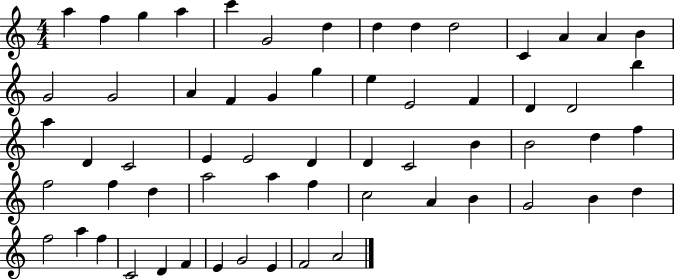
{
  \clef treble
  \numericTimeSignature
  \time 4/4
  \key c \major
  a''4 f''4 g''4 a''4 | c'''4 g'2 d''4 | d''4 d''4 d''2 | c'4 a'4 a'4 b'4 | \break g'2 g'2 | a'4 f'4 g'4 g''4 | e''4 e'2 f'4 | d'4 d'2 b''4 | \break a''4 d'4 c'2 | e'4 e'2 d'4 | d'4 c'2 b'4 | b'2 d''4 f''4 | \break f''2 f''4 d''4 | a''2 a''4 f''4 | c''2 a'4 b'4 | g'2 b'4 d''4 | \break f''2 a''4 f''4 | c'2 d'4 f'4 | e'4 g'2 e'4 | f'2 a'2 | \break \bar "|."
}